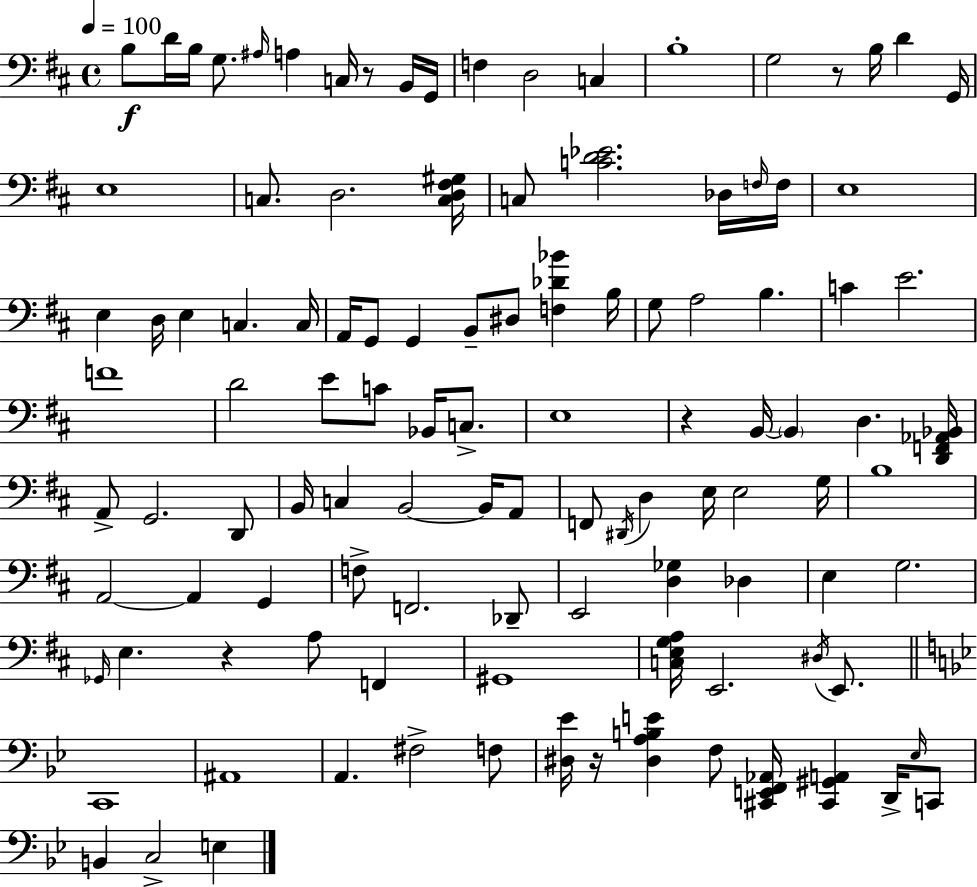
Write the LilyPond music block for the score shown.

{
  \clef bass
  \time 4/4
  \defaultTimeSignature
  \key d \major
  \tempo 4 = 100
  b8\f d'16 b16 g8. \grace { ais16 } a4 c16 r8 b,16 g,16 | f4 d2 c4 | b1-. | g2 r8 b16 d'4 g,16 | \break e1 | c8. d2. <c d fis gis>16 | c8 <c' d' ees'>2. des16 \grace { f16 } f16 | e1 | \break e4 d16 e4 c4. c16 | a,16 g,8 g,4 b,8-- dis8 <f des' bes'>4 b16 | g8 a2 b4. | c'4 e'2. | \break f'1 | d'2 e'8 c'8 bes,16 c8.-> | e1 | r4 b,16~ \parenthesize b,4 d4. <d, f, aes, bes,>16 | \break a,8-> g,2. d,8 | b,16 c4 b,2~ b,16 a,8 | f,8 \acciaccatura { dis,16 } d4 e16 e2 g16 | b1 | \break a,2~ a,4 g,4 | f8-> f,2. des,8-- | e,2 <d ges>4 des4 | e4 g2. | \break \grace { ges,16 } e4. r4 a8 f,4 | gis,1 | <c e g a>16 e,2. \acciaccatura { dis16 } e,8. | \bar "||" \break \key bes \major c,1 | ais,1 | a,4. fis2-> f8 | <dis ees'>16 r16 <dis a b e'>4 f8 <cis, e, f, aes,>16 <cis, gis, a,>4 d,16-> \grace { ees16 } c,8 | \break b,4 c2-> e4 | \bar "|."
}